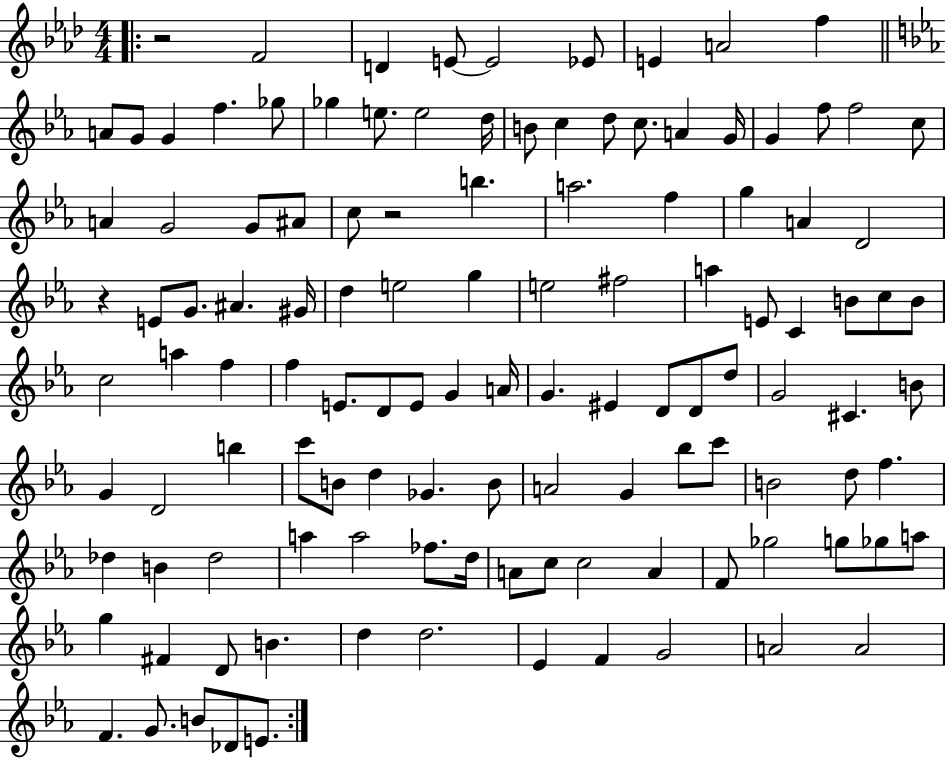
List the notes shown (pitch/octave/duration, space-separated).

R/h F4/h D4/q E4/e E4/h Eb4/e E4/q A4/h F5/q A4/e G4/e G4/q F5/q. Gb5/e Gb5/q E5/e. E5/h D5/s B4/e C5/q D5/e C5/e. A4/q G4/s G4/q F5/e F5/h C5/e A4/q G4/h G4/e A#4/e C5/e R/h B5/q. A5/h. F5/q G5/q A4/q D4/h R/q E4/e G4/e. A#4/q. G#4/s D5/q E5/h G5/q E5/h F#5/h A5/q E4/e C4/q B4/e C5/e B4/e C5/h A5/q F5/q F5/q E4/e. D4/e E4/e G4/q A4/s G4/q. E#4/q D4/e D4/e D5/e G4/h C#4/q. B4/e G4/q D4/h B5/q C6/e B4/e D5/q Gb4/q. B4/e A4/h G4/q Bb5/e C6/e B4/h D5/e F5/q. Db5/q B4/q Db5/h A5/q A5/h Fb5/e. D5/s A4/e C5/e C5/h A4/q F4/e Gb5/h G5/e Gb5/e A5/e G5/q F#4/q D4/e B4/q. D5/q D5/h. Eb4/q F4/q G4/h A4/h A4/h F4/q. G4/e. B4/e Db4/e E4/e.